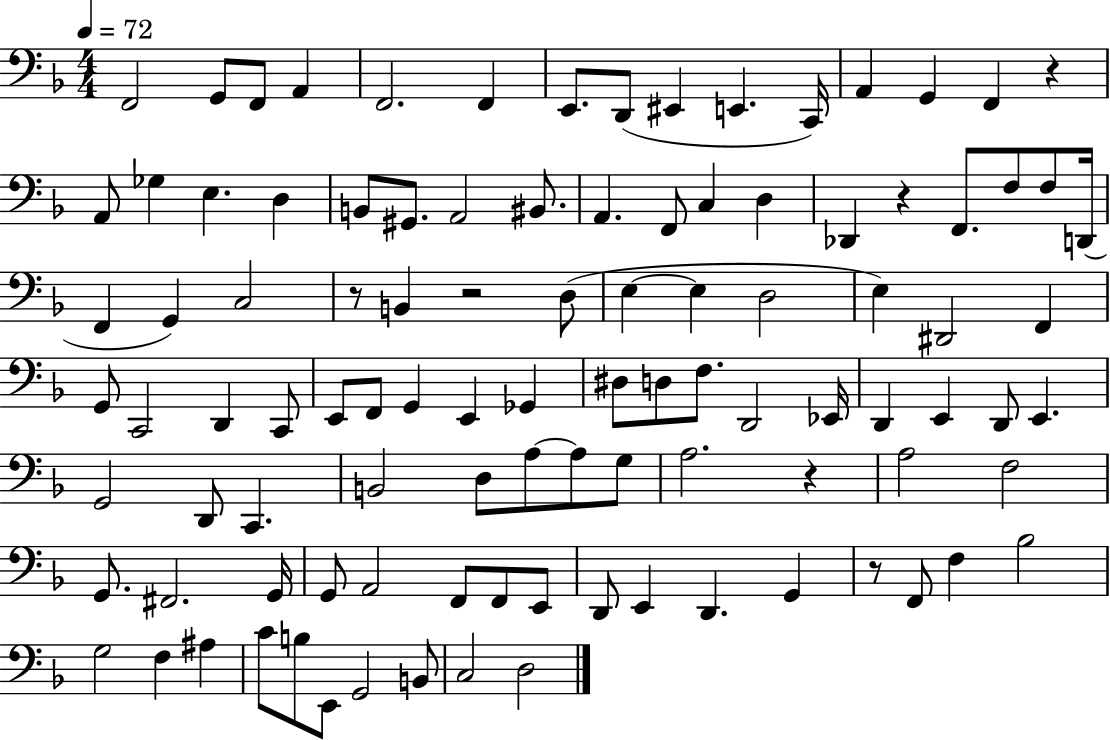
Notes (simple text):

F2/h G2/e F2/e A2/q F2/h. F2/q E2/e. D2/e E#2/q E2/q. C2/s A2/q G2/q F2/q R/q A2/e Gb3/q E3/q. D3/q B2/e G#2/e. A2/h B#2/e. A2/q. F2/e C3/q D3/q Db2/q R/q F2/e. F3/e F3/e D2/s F2/q G2/q C3/h R/e B2/q R/h D3/e E3/q E3/q D3/h E3/q D#2/h F2/q G2/e C2/h D2/q C2/e E2/e F2/e G2/q E2/q Gb2/q D#3/e D3/e F3/e. D2/h Eb2/s D2/q E2/q D2/e E2/q. G2/h D2/e C2/q. B2/h D3/e A3/e A3/e G3/e A3/h. R/q A3/h F3/h G2/e. F#2/h. G2/s G2/e A2/h F2/e F2/e E2/e D2/e E2/q D2/q. G2/q R/e F2/e F3/q Bb3/h G3/h F3/q A#3/q C4/e B3/e E2/e G2/h B2/e C3/h D3/h